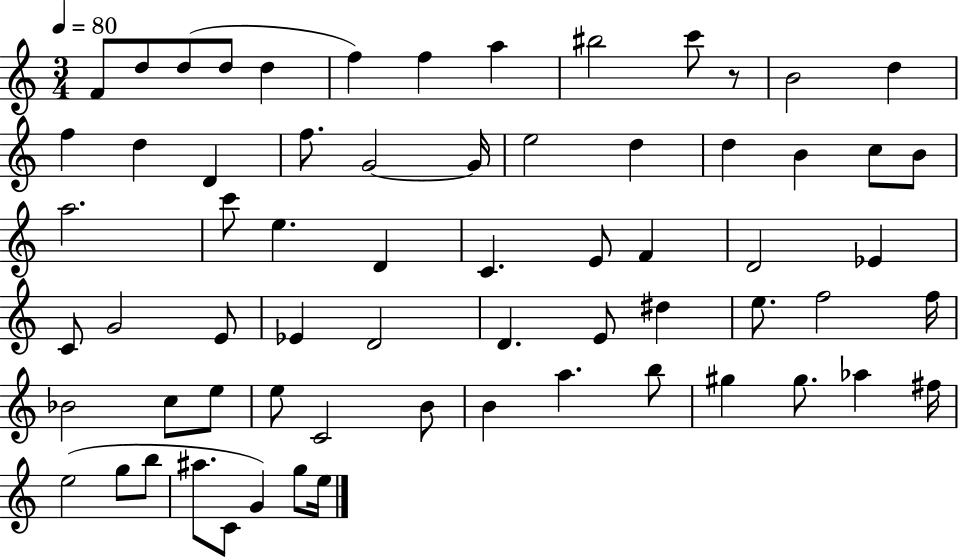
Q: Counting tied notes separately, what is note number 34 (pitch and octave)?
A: C4